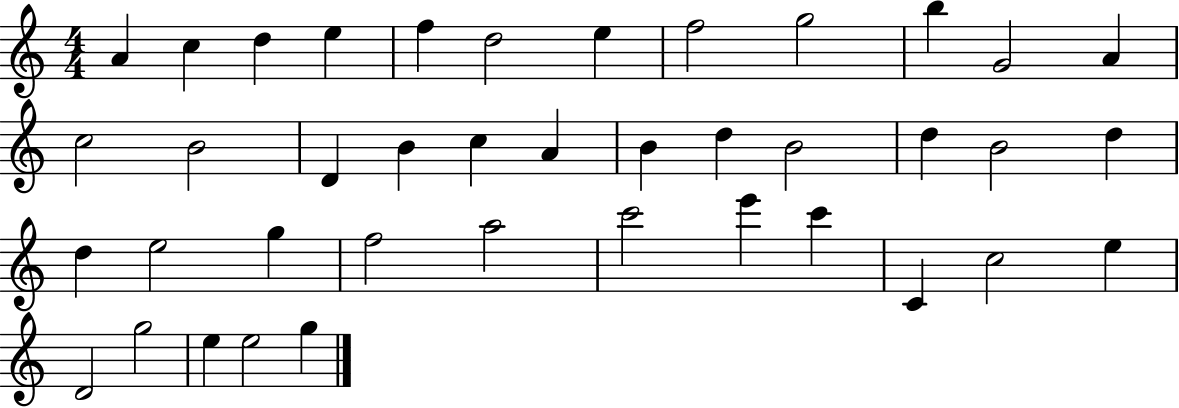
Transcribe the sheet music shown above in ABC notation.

X:1
T:
M:4/4
L:1/8
K:C
A2 c2 d2 e2 | f2 d4 e2 | f4 g4 | b2 G4 A2 |
c4 B4 | D2 B2 c2 A2 | B2 d2 B4 | d2 B4 d2 |
d2 e4 g2 | f4 a4 | c'4 e'2 c'2 | C2 c4 e2 |
D4 g4 | e2 e4 g2 |]